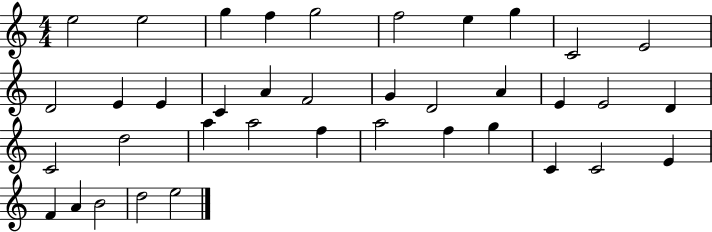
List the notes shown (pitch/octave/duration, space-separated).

E5/h E5/h G5/q F5/q G5/h F5/h E5/q G5/q C4/h E4/h D4/h E4/q E4/q C4/q A4/q F4/h G4/q D4/h A4/q E4/q E4/h D4/q C4/h D5/h A5/q A5/h F5/q A5/h F5/q G5/q C4/q C4/h E4/q F4/q A4/q B4/h D5/h E5/h